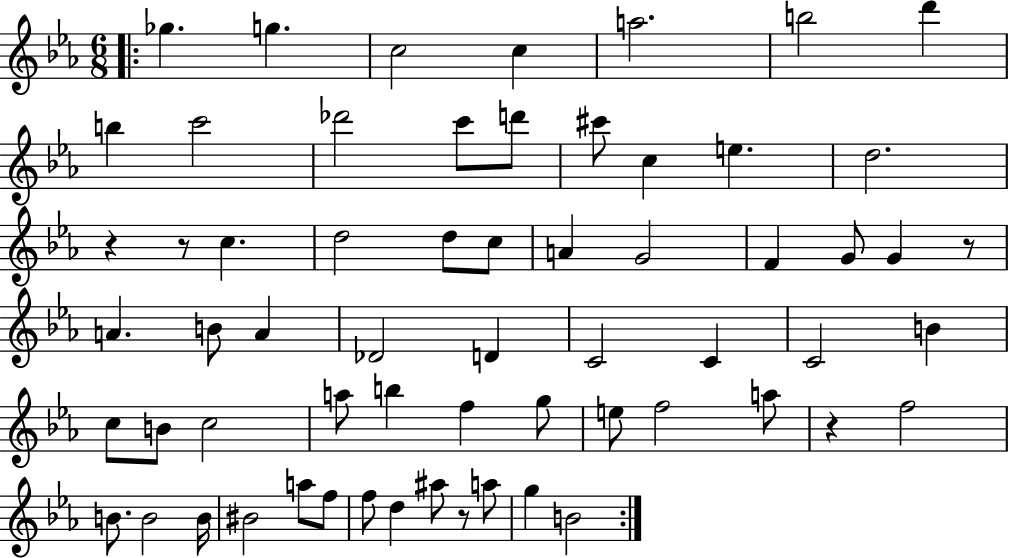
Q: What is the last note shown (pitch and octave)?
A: B4